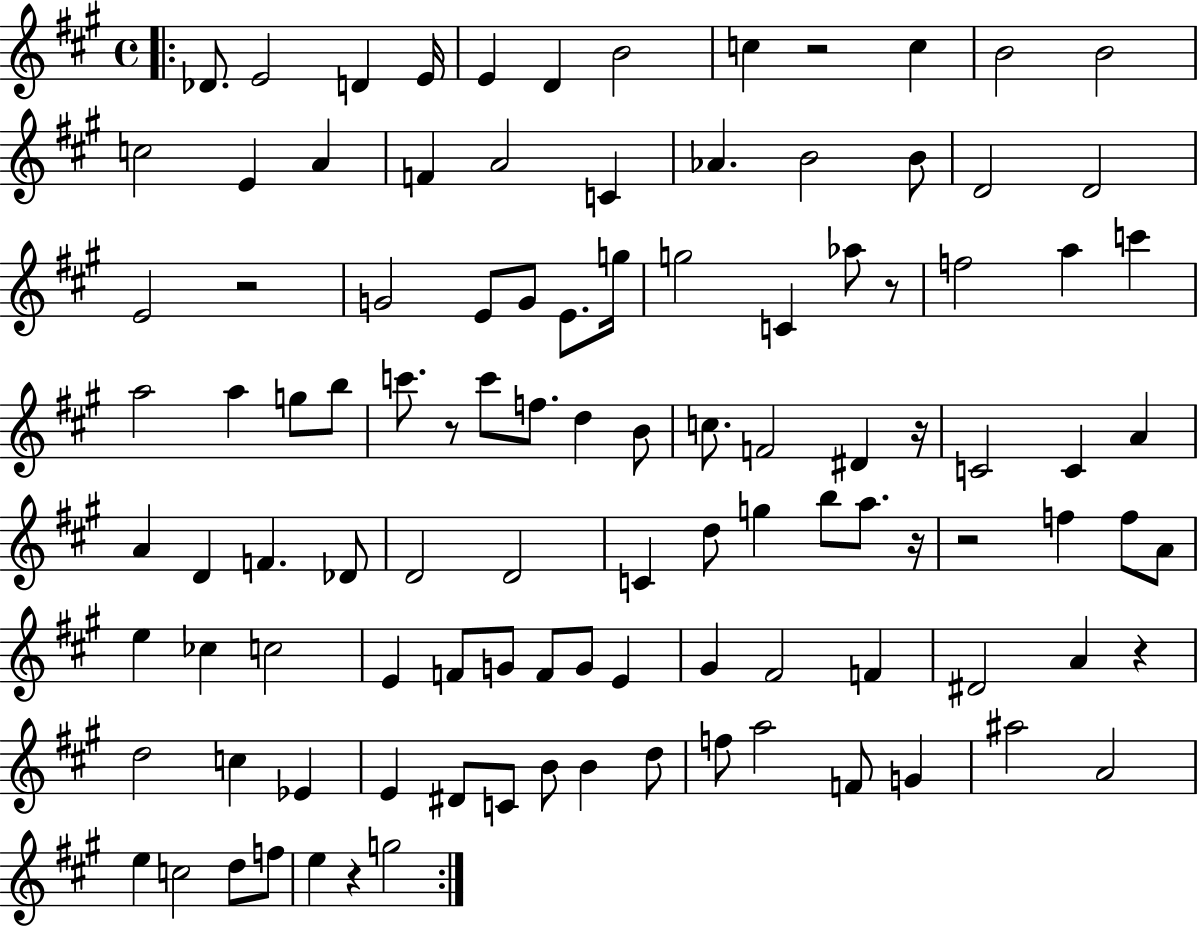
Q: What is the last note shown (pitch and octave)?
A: G5